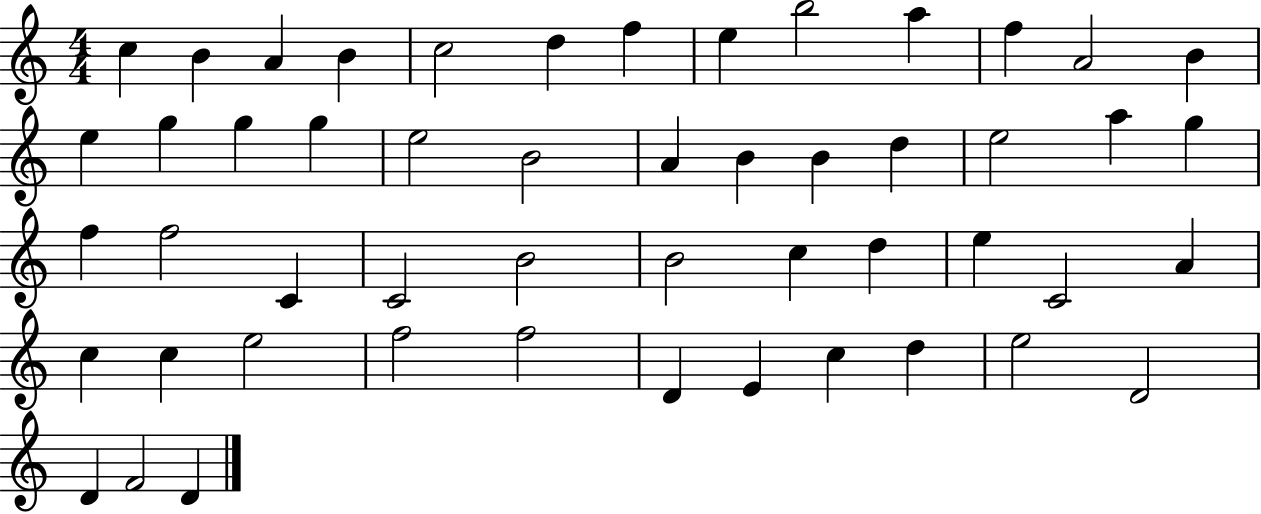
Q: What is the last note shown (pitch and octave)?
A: D4